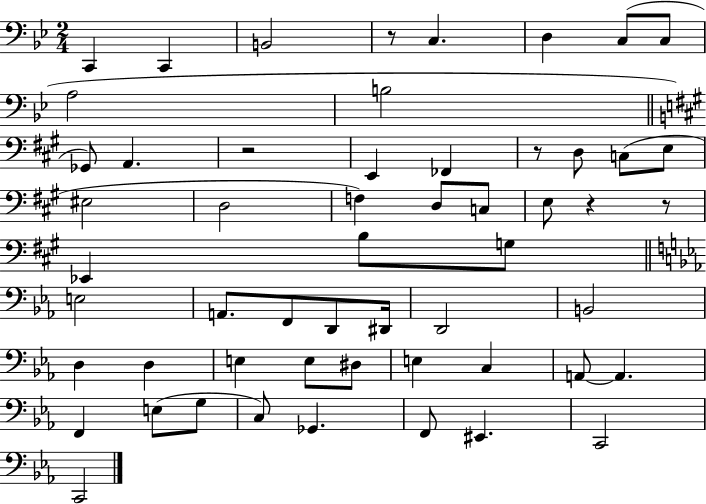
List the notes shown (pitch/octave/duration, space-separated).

C2/q C2/q B2/h R/e C3/q. D3/q C3/e C3/e A3/h B3/h Gb2/e A2/q. R/h E2/q Fb2/q R/e D3/e C3/e E3/e E#3/h D3/h F3/q D3/e C3/e E3/e R/q R/e Eb2/q B3/e G3/e E3/h A2/e. F2/e D2/e D#2/s D2/h B2/h D3/q D3/q E3/q E3/e D#3/e E3/q C3/q A2/e A2/q. F2/q E3/e G3/e C3/e Gb2/q. F2/e E#2/q. C2/h C2/h